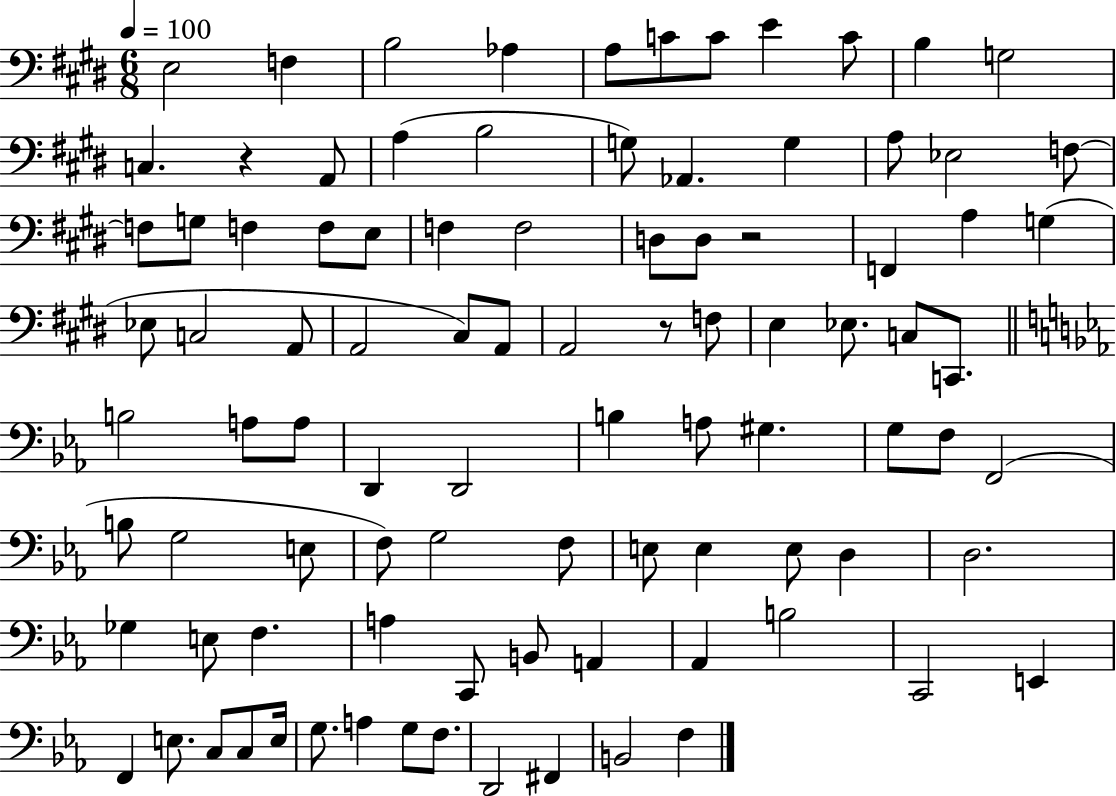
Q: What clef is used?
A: bass